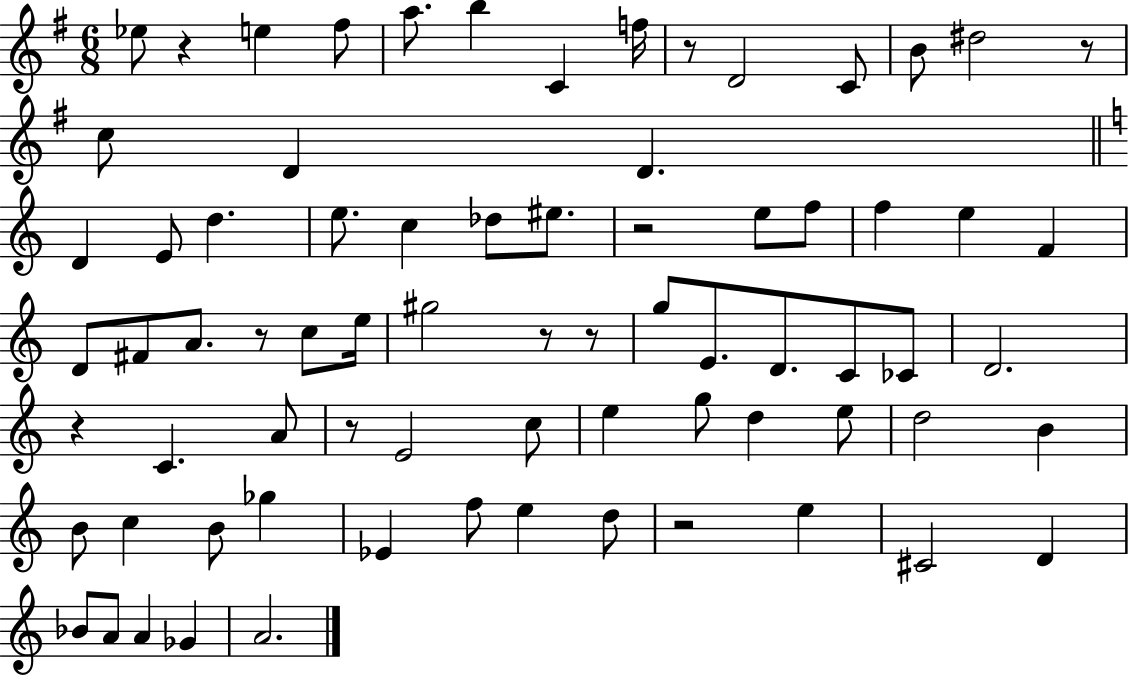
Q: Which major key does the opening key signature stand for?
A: G major